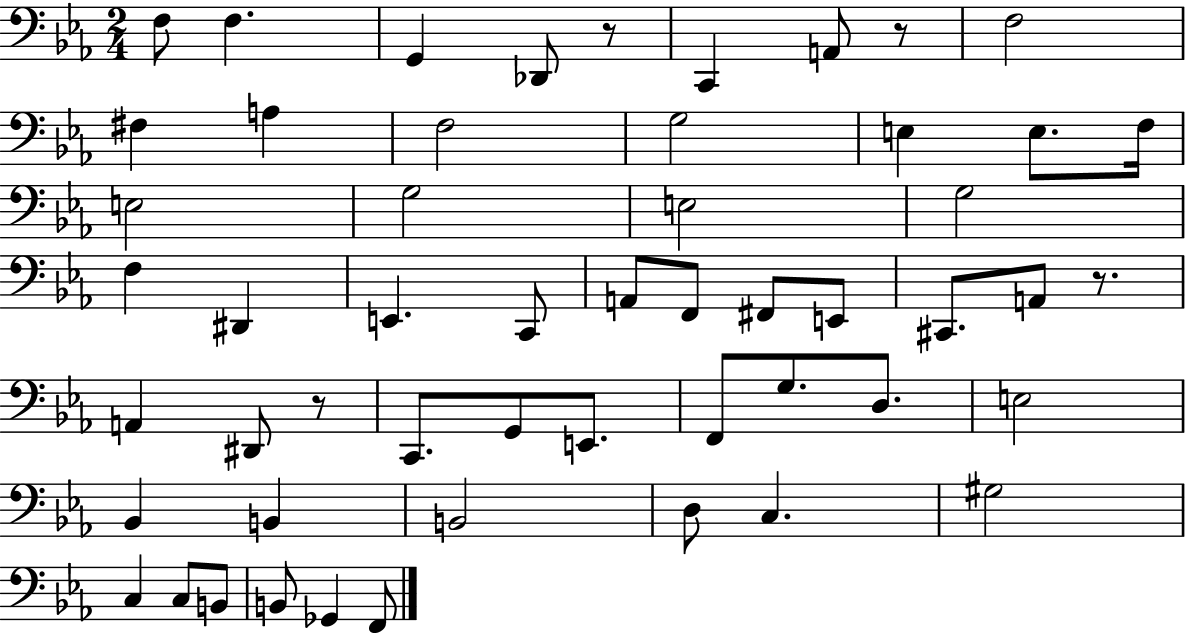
F3/e F3/q. G2/q Db2/e R/e C2/q A2/e R/e F3/h F#3/q A3/q F3/h G3/h E3/q E3/e. F3/s E3/h G3/h E3/h G3/h F3/q D#2/q E2/q. C2/e A2/e F2/e F#2/e E2/e C#2/e. A2/e R/e. A2/q D#2/e R/e C2/e. G2/e E2/e. F2/e G3/e. D3/e. E3/h Bb2/q B2/q B2/h D3/e C3/q. G#3/h C3/q C3/e B2/e B2/e Gb2/q F2/e